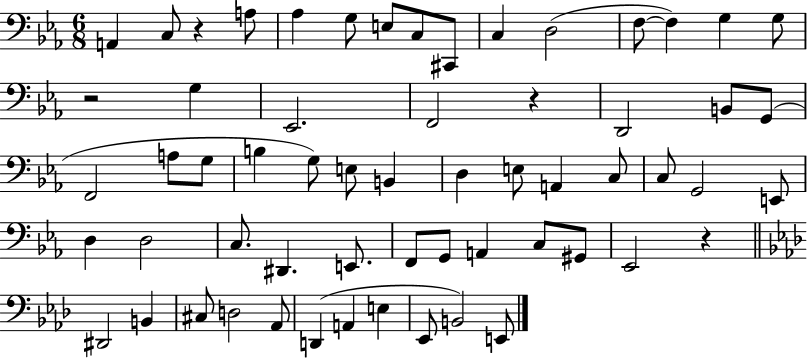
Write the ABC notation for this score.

X:1
T:
M:6/8
L:1/8
K:Eb clef=bass
=A,,2 C, z2 =A, | A,2 G, =E, C, ^C,, | C,2 (D,4 | F,- F,2) G,2 G, |
z4 G,2 | E,,6 | F,,4 z2 | D,,4 =B,, (G,, |
F,,4 =A, G, | =B,2 G,) =E, =B,,2 | D,2 =E, =A,,2 C, | C, G,,4 =E,, |
D,2 D,4 | C,3/2 ^D,,3 =E,,3/2 | F,, G,, =A,,2 C, ^G,, | E,,4 z2 ||
K:Ab clef=bass
^D,,4 =B,,2 | ^C, =D,4 A,, | (=D,,2 =A,,2 =E,2 | E,, =B,,4) =E,, |]